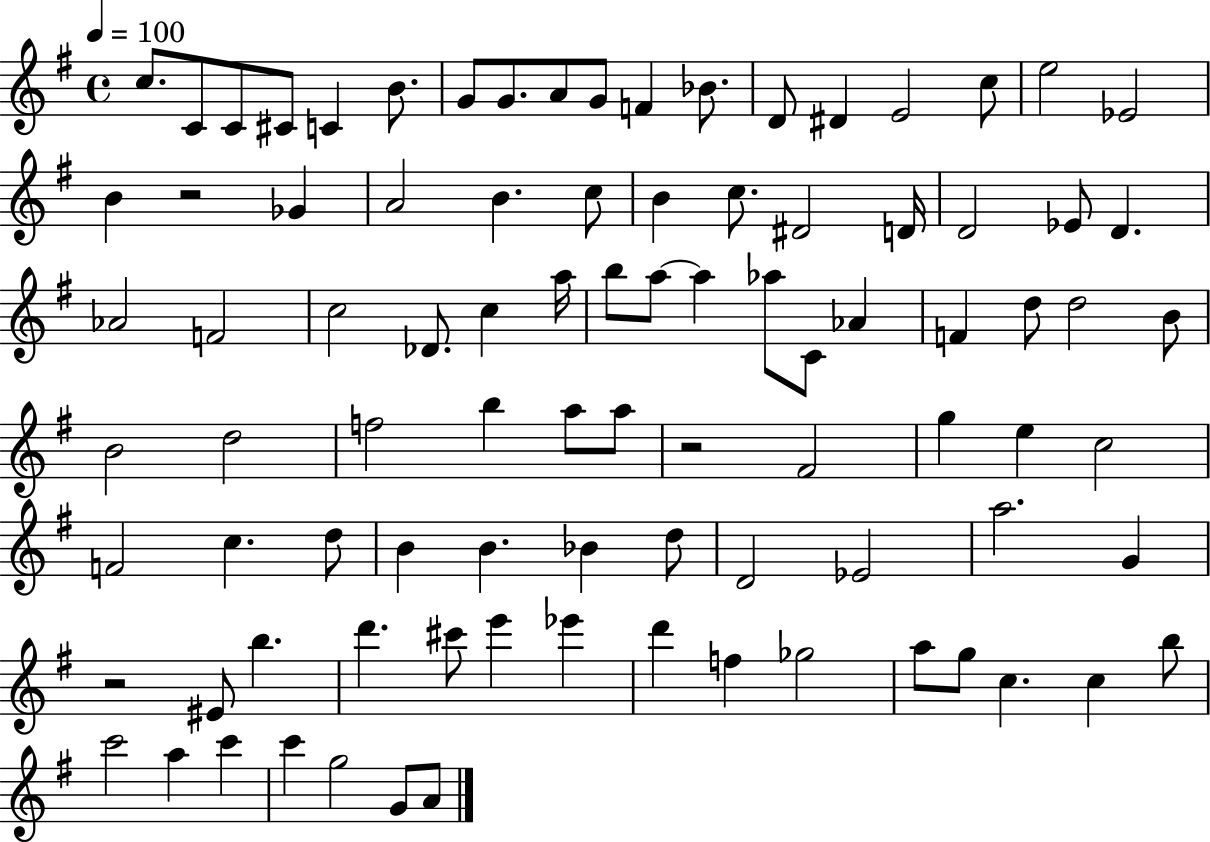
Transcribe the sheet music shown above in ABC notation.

X:1
T:
M:C
L:1/8
Q:1/4=100
K:G
c3/2 C C ^C =C2 B3/2 | G G3/2 A G =F2 _B3/2 | D ^D2 E4 c | e4 _E4 |
B2 z4 _G2 | A4 B3 c | B2 c3/2 ^D4 =D/2 | D4 _E D3 |
_A4 =F4 | c4 _D3/2 c2 a/2 | b a- a2 _a C _A2 | =F2 d d4 B |
B4 d4 | =f4 b2 a a | z4 F4 | g2 e2 c4 |
=F4 c3 d | B2 B3 _B2 d | D4 _E4 | a6 G2 |
z4 ^E b3 | d'3 ^c' e'2 _e'2 | d'2 =f2 _g4 | a g c3 c2 b |
c'4 a2 c'2 | c'2 g4 G A |]